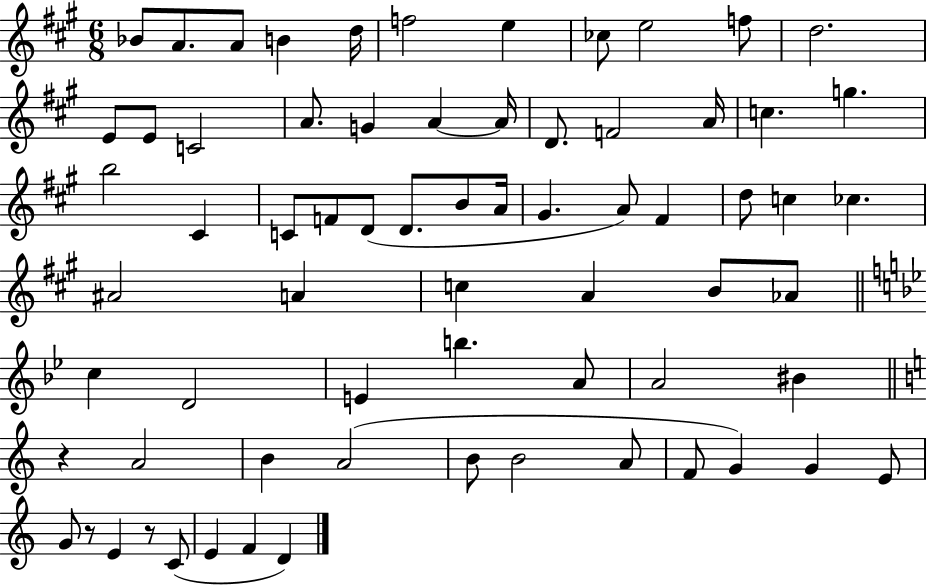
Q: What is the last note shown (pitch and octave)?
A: D4